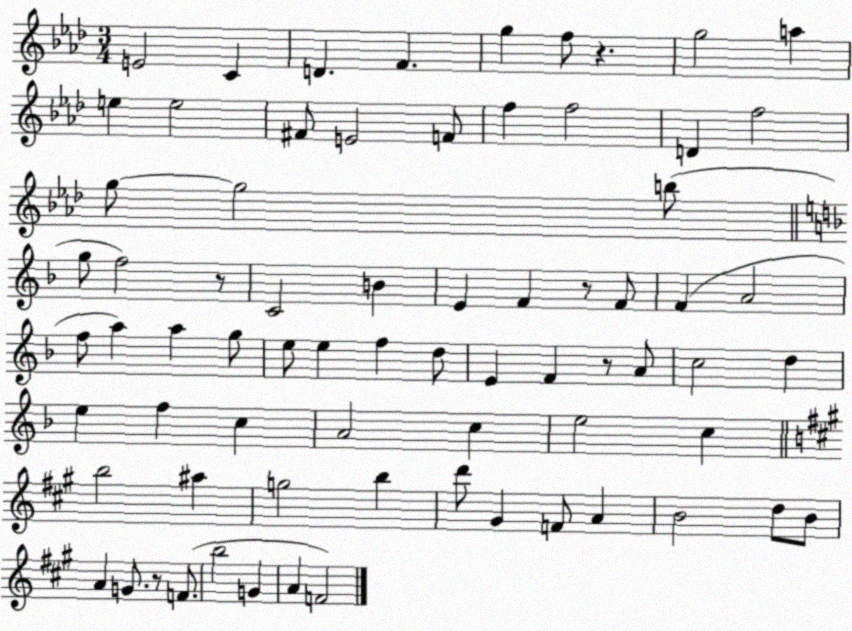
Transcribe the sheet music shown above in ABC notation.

X:1
T:
M:3/4
L:1/8
K:Ab
=E4 C2 | =D3 F3 | g2 f z3 | g4 =a2 |
=e2 =e4 | ^F =E4 =F | f2 f4 | =D2 f4 |
g- g4 (=b ||
K:Dm
g f4) z | C4 =B2 | E2 F2 z F | (F2 A4 |
f a2) a2 g | e e2 f2 d | E2 F2 z A | c4 d2 |
e2 f2 c2 | A4 c2 | e4 c2 ||
K:A
b4 ^a2 | =g4 b2 | d' G2 =F A2 | B4 d B |
A2 =G3/2 z (=F3/2 | b4 =G2 | A2 =F4) |]